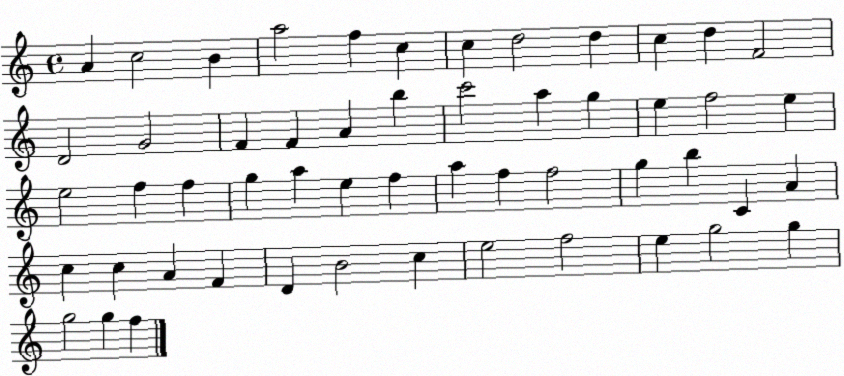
X:1
T:
M:C
L:1/8
K:C
A2 c4 B2 | a4 f2 c2 | c2 d4 d2 | c2 d2 F4 |
D4 G4 | F2 F2 A2 b2 | c'4 a2 g2 | e2 f4 e2 |
e4 f2 f2 | g2 a2 e2 f2 | a2 f2 f4 | g2 b2 C2 A2 |
c2 c2 A2 F2 | D2 B4 c2 | e4 f4 | e2 g4 g2 |
g4 g2 f2 |]